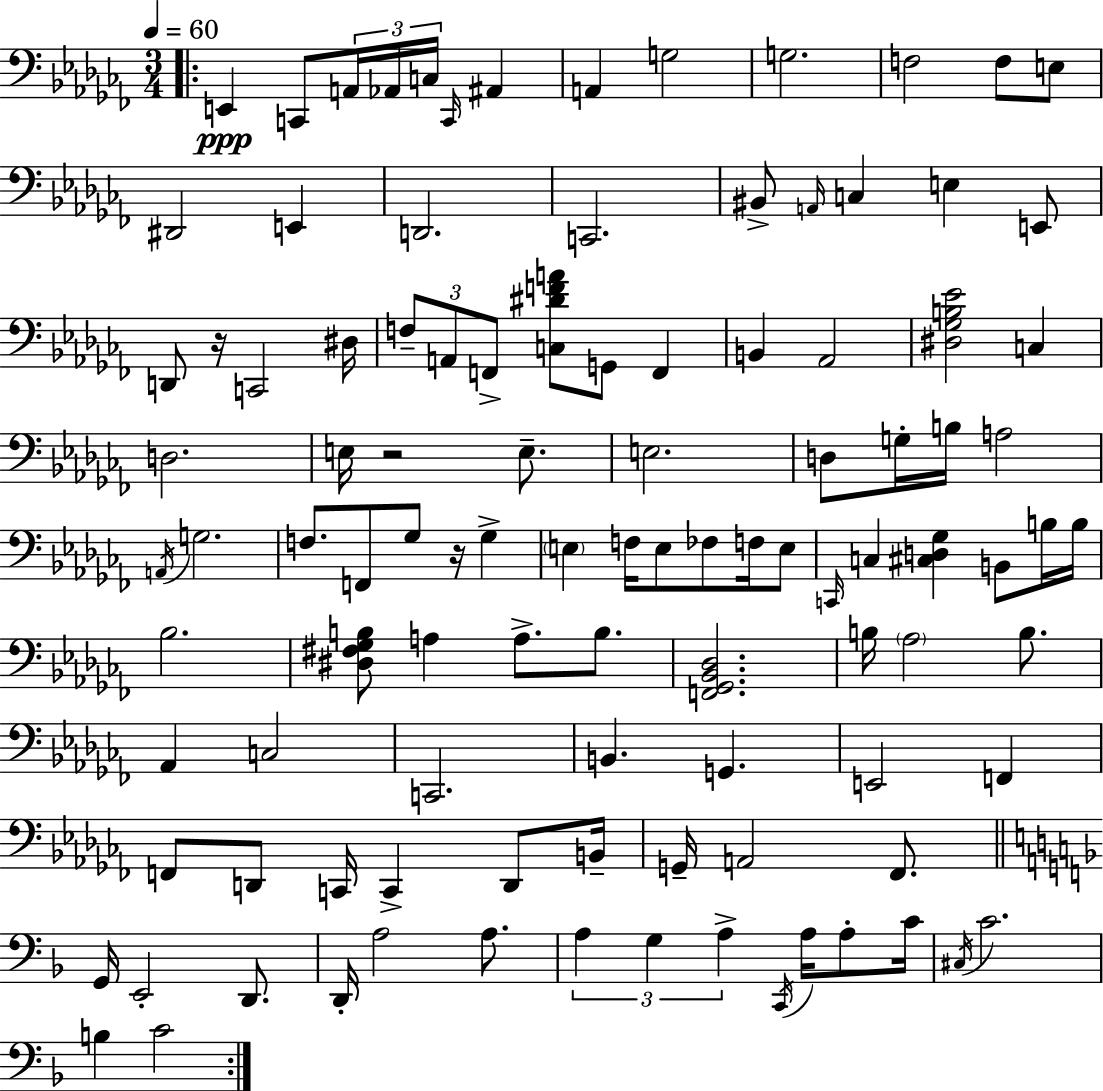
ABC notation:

X:1
T:
M:3/4
L:1/8
Q:1/4=60
K:Abm clef=bass
|: !ppp!=E,,2 =C,, (3=A,,/2 _A,,/2 =C,/2 {=C,,/2} ^A,,2 | =A,,2 =G,4 | =G,6 | =F,4 =F, =E, |
^D,,4 =E,,2 | =D,,6 | =C,,6 | !accent!^B,, {=A,,/2} =C,2 =E,2 =E,, |
=D,, z/2 =C,,4 ^D,/2 | (3!tenuto!=F, =A,, !accent!=F,, [=C,^D=F=A] =G,, =F,,2 | =B,,2 A,,4 | [^D,G,=B,E]4 =C,2 |
=D,6 | =E,/2 z4 !tenuto!=E,3/2 | =E,6 | =D, .=G,/2 =B,/2 =A,4 |
{/=A,,/2} =G,6 | =F,3/2 =F,, G, z/2 !accent!G,2 | =E,2 =F,/2 =E, _F, =F,/2 =E, | {=C,,/2} =C,2 [^C,=D,G,]2 =B,, =B,/2 =B,/2 |
B,6 | [^D,^F,G,=B,] =A,2 !accent!=A,3/2 =B,3/2 | [=F,,G,,B,,D,]6 | =B,/2 A,4 =B,3/2 |
A,,2 =C,4 | =C,,6 | =B,,3 =G,,3 | =E,,4 =F,,2 |
=F,, =D,, =C,,/2 !accent!=C,,2 =D,, !tenuto!=B,,/2 | !tenuto!=G,,/2 =A,,4 F,,3/2 ||
K:Dm clef=bass
G,,/2 .E,,4 D,,3/2 | .D,,/2 A,4 A,3/2 | (3A,2 G,2 !accent!A,2 {/C,,/2} A,/2 .A, C/2 | {/^C,/2} =C6 |
=B,2 C4 :|